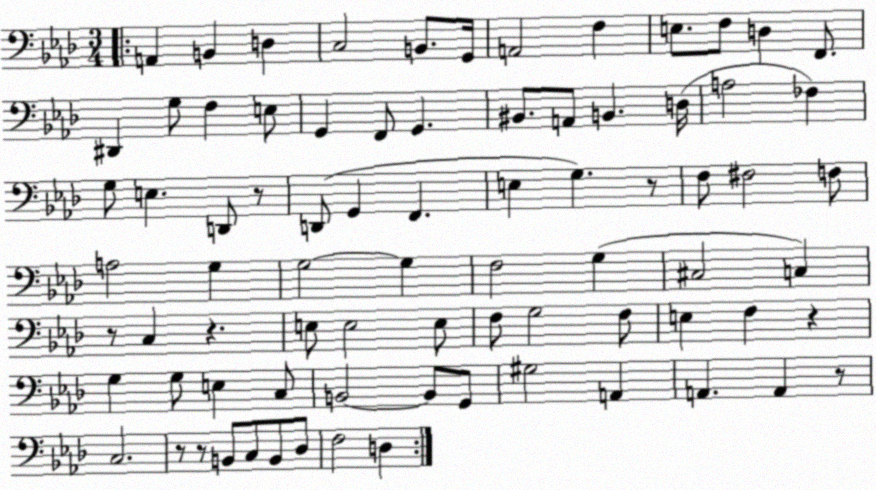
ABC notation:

X:1
T:
M:3/4
L:1/8
K:Ab clef=bass
|: =A,,2 =B,,2 =D,2 | C,4 =B,,3/2 G,,/2 | =A,,4 F,2 | =E,3/2 F, =D,2 F,,3/2 |
^D,,2 G, F,2 =E, | G,,2 F,, G,,3 | ^B,,3/2 =A,, =B,,3 (=D,/2 | =A,4 _F,2) |
G, =E,3 =D,, z | (=D,, G,,2 F,,3 | =E,2 G,3) z | F, ^F,4 =F, |
=A,4 G,2 | G,4- G,2 | F,4 (G,2 | ^C,4 =C,2) |
z C,2 z3 | =E, =E,4 =E, | F, G,4 F, | =E,2 F,2 z2 |
G,2 G, =E,2 C, | =B,,4- =B,, G,, | ^G,4 =A,,2 | =A,,3 =A,,2 z |
C,6 | z z =B,, C, =B,, D, | F,4 =D,2 :|